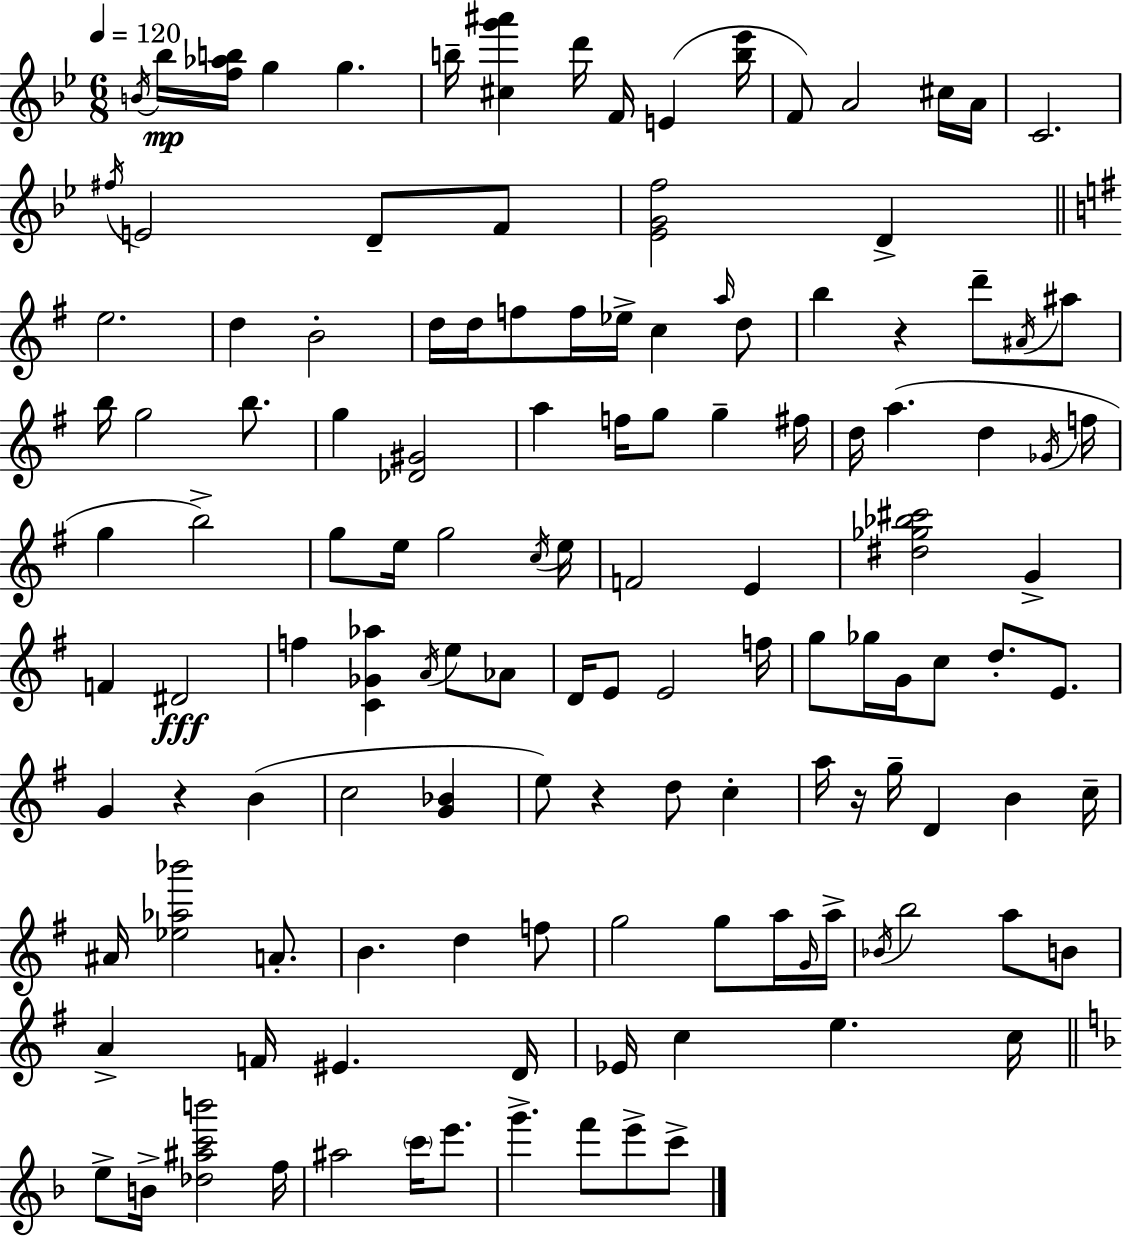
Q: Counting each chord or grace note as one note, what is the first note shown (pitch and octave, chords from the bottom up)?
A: B4